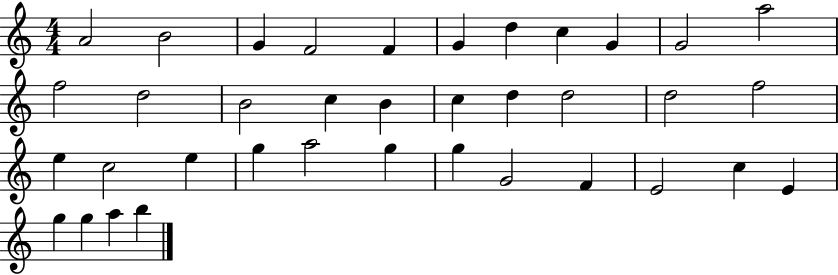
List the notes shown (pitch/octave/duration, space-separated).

A4/h B4/h G4/q F4/h F4/q G4/q D5/q C5/q G4/q G4/h A5/h F5/h D5/h B4/h C5/q B4/q C5/q D5/q D5/h D5/h F5/h E5/q C5/h E5/q G5/q A5/h G5/q G5/q G4/h F4/q E4/h C5/q E4/q G5/q G5/q A5/q B5/q